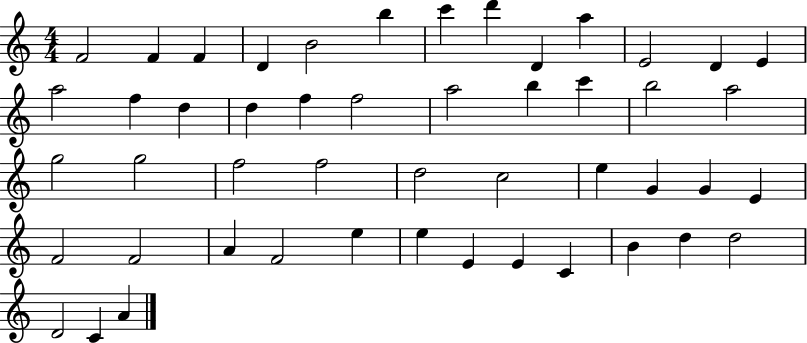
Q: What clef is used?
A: treble